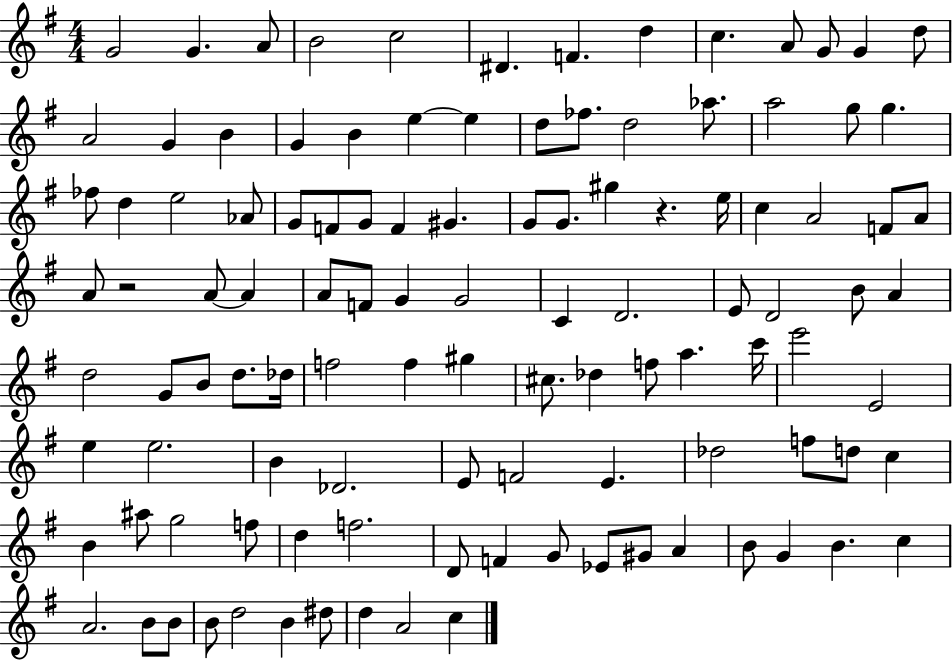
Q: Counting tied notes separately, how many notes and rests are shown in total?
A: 111